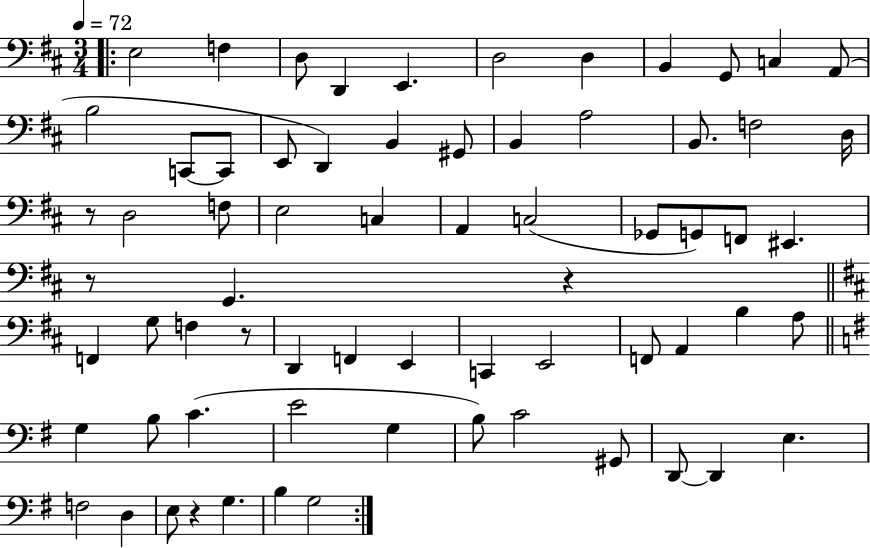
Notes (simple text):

E3/h F3/q D3/e D2/q E2/q. D3/h D3/q B2/q G2/e C3/q A2/e B3/h C2/e C2/e E2/e D2/q B2/q G#2/e B2/q A3/h B2/e. F3/h D3/s R/e D3/h F3/e E3/h C3/q A2/q C3/h Gb2/e G2/e F2/e E#2/q. R/e G2/q. R/q F2/q G3/e F3/q R/e D2/q F2/q E2/q C2/q E2/h F2/e A2/q B3/q A3/e G3/q B3/e C4/q. E4/h G3/q B3/e C4/h G#2/e D2/e D2/q E3/q. F3/h D3/q E3/e R/q G3/q. B3/q G3/h